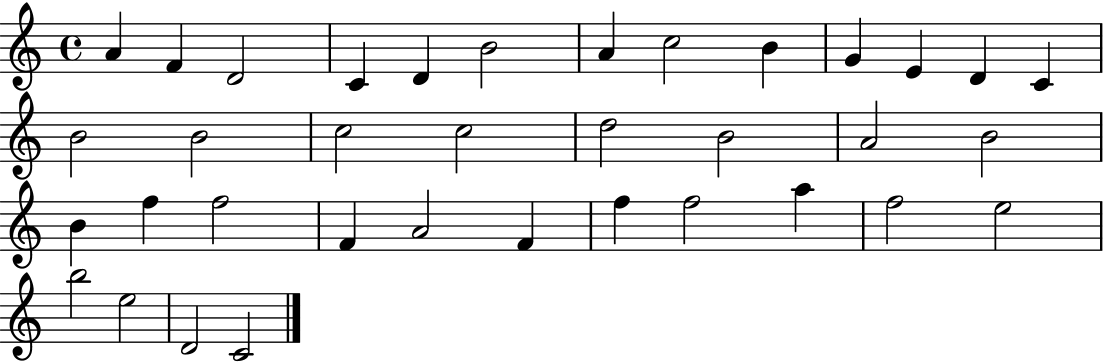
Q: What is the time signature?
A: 4/4